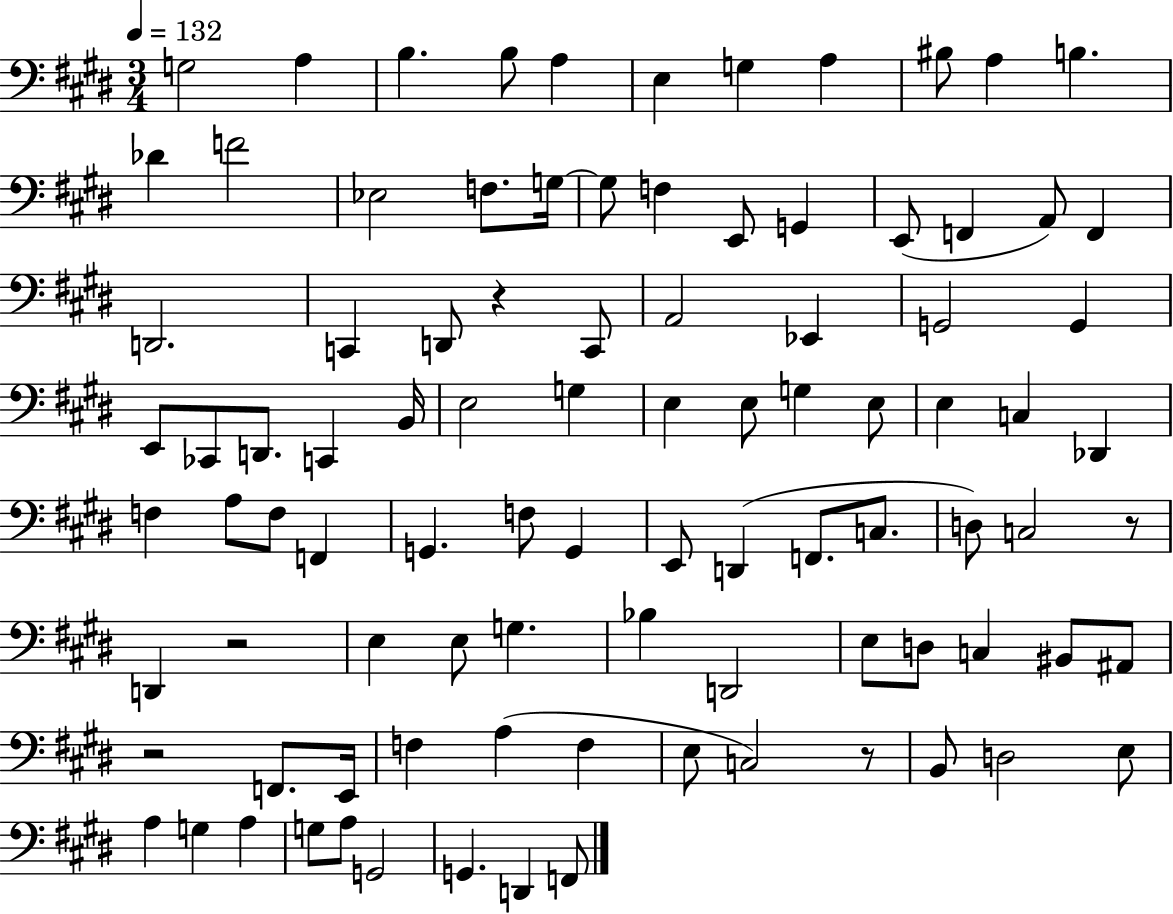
{
  \clef bass
  \numericTimeSignature
  \time 3/4
  \key e \major
  \tempo 4 = 132
  g2 a4 | b4. b8 a4 | e4 g4 a4 | bis8 a4 b4. | \break des'4 f'2 | ees2 f8. g16~ | g8 f4 e,8 g,4 | e,8( f,4 a,8) f,4 | \break d,2. | c,4 d,8 r4 c,8 | a,2 ees,4 | g,2 g,4 | \break e,8 ces,8 d,8. c,4 b,16 | e2 g4 | e4 e8 g4 e8 | e4 c4 des,4 | \break f4 a8 f8 f,4 | g,4. f8 g,4 | e,8 d,4( f,8. c8. | d8) c2 r8 | \break d,4 r2 | e4 e8 g4. | bes4 d,2 | e8 d8 c4 bis,8 ais,8 | \break r2 f,8. e,16 | f4 a4( f4 | e8 c2) r8 | b,8 d2 e8 | \break a4 g4 a4 | g8 a8 g,2 | g,4. d,4 f,8 | \bar "|."
}